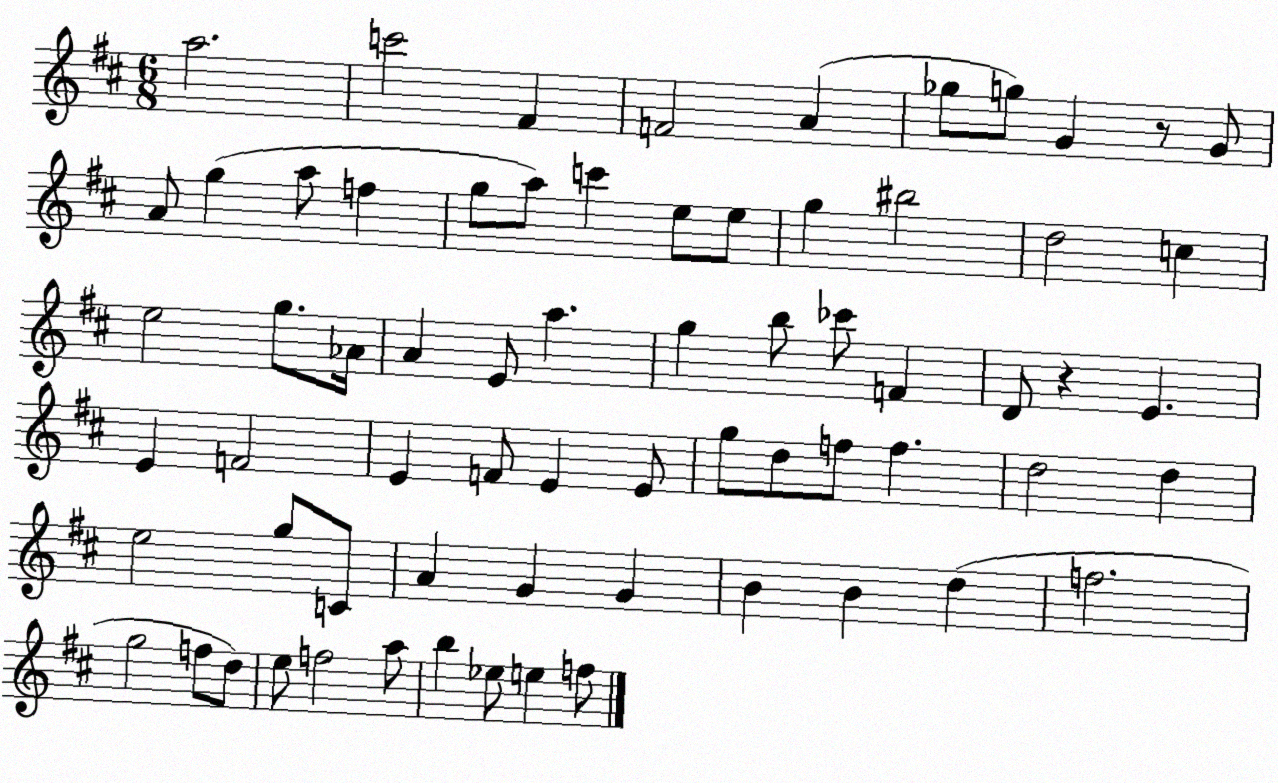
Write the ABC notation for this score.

X:1
T:
M:6/8
L:1/8
K:D
a6 | =c'4 F2 | =F4 (A2 | _g =g) =G2 z =G |
A (g2 a =f2 | g a) =c'2 e e | g2 ^b4 | d4 =c2 |
e4 g3/2 _A/2 | A2 E a3 | g2 b _c' =F2 | D z2 E3 |
E2 =F4 | E2 =F E2 E | g d =f =f3 | d4 d2 |
e4 g =C | A2 G2 G2 | B2 B2 (d2 | =f6 |
g4 =f d) | e =f4 a | b2 _e =e2 =f |]